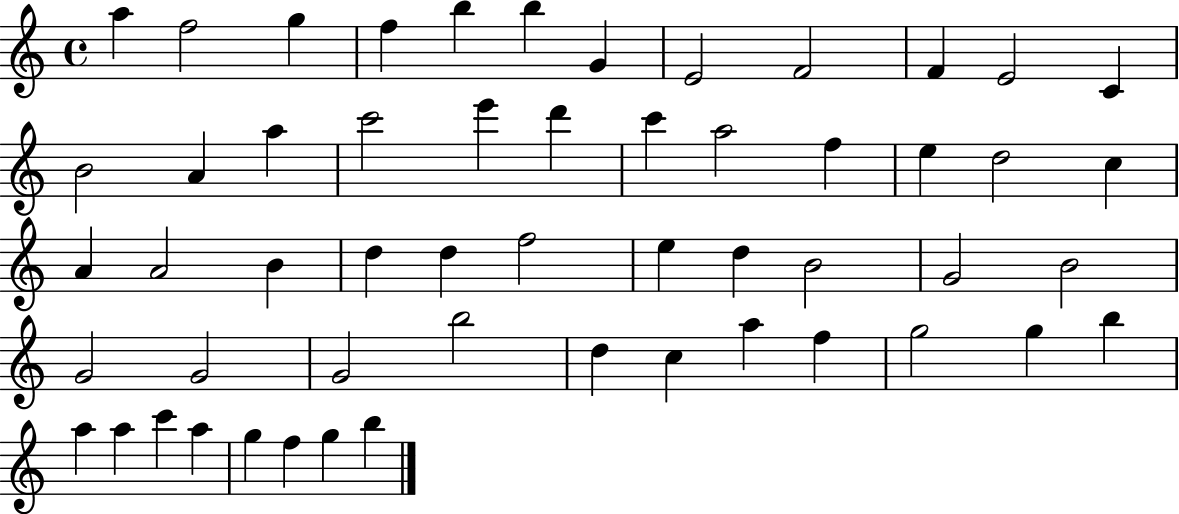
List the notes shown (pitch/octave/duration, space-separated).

A5/q F5/h G5/q F5/q B5/q B5/q G4/q E4/h F4/h F4/q E4/h C4/q B4/h A4/q A5/q C6/h E6/q D6/q C6/q A5/h F5/q E5/q D5/h C5/q A4/q A4/h B4/q D5/q D5/q F5/h E5/q D5/q B4/h G4/h B4/h G4/h G4/h G4/h B5/h D5/q C5/q A5/q F5/q G5/h G5/q B5/q A5/q A5/q C6/q A5/q G5/q F5/q G5/q B5/q